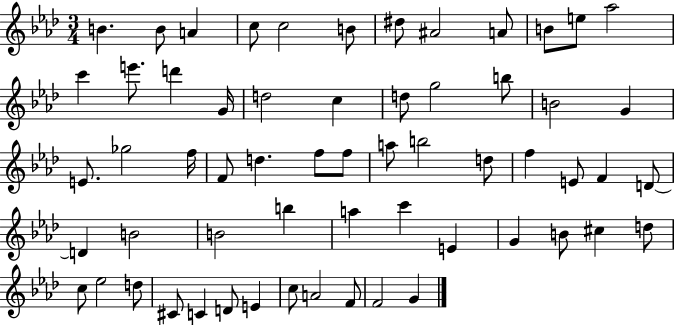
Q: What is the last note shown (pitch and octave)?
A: G4